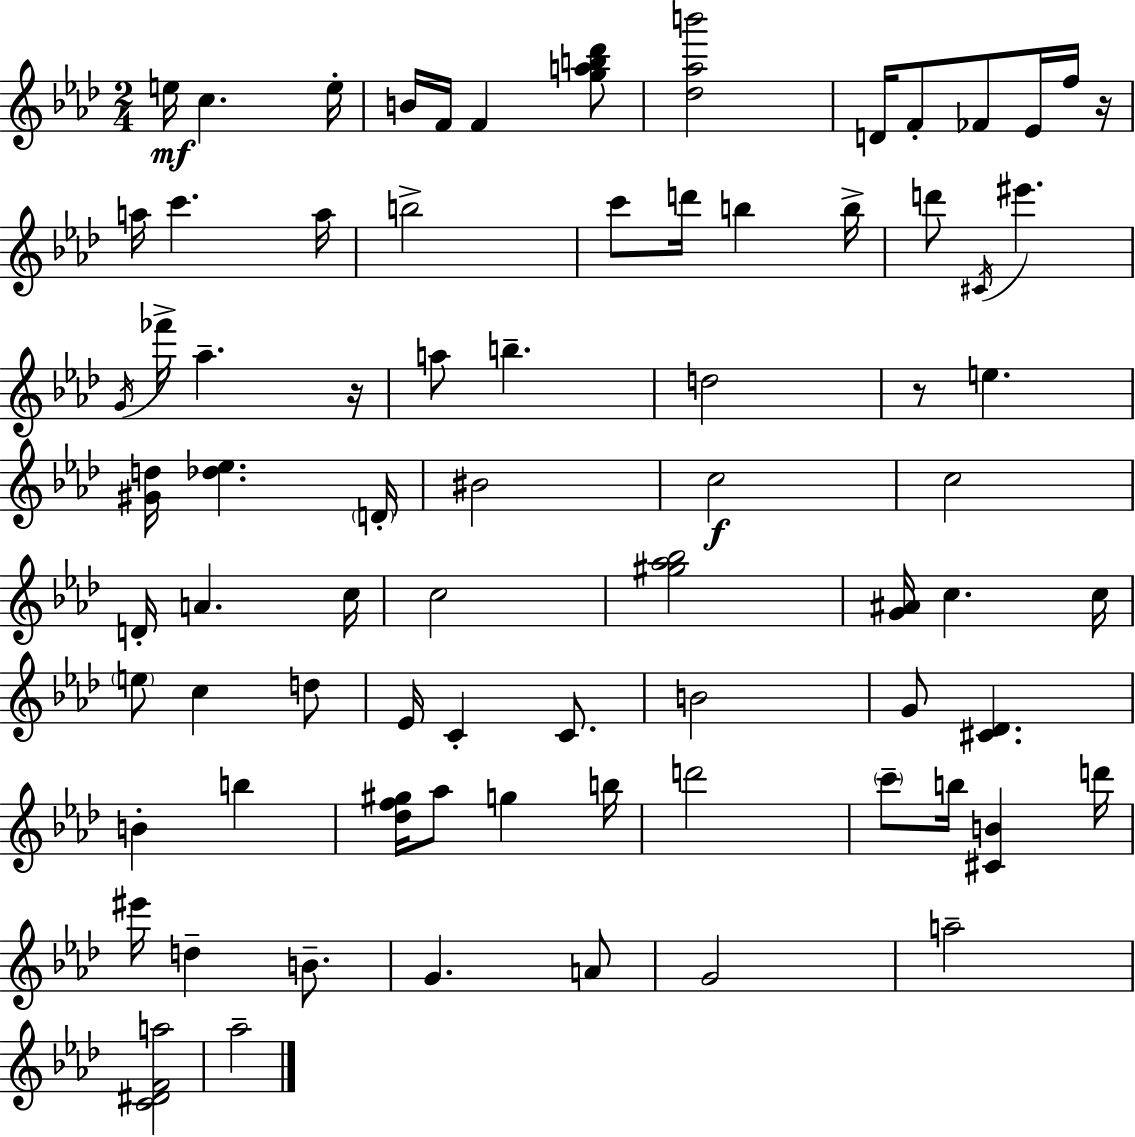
E5/s C5/q. E5/s B4/s F4/s F4/q [G5,A5,B5,Db6]/e [Db5,Ab5,B6]/h D4/s F4/e Fb4/e Eb4/s F5/s R/s A5/s C6/q. A5/s B5/h C6/e D6/s B5/q B5/s D6/e {C#4/s} E#6/q. {G4/s} Fb6/s Ab5/q. R/s A5/e B5/q. D5/h R/e E5/q. [G#4,D5]/s [Db5,Eb5]/q. D4/s B#4/h C5/h C5/h D4/s A4/q. C5/s C5/h [G#5,Ab5,Bb5]/h [G4,A#4]/s C5/q. C5/s E5/e C5/q D5/e Eb4/s C4/q C4/e. B4/h G4/e [C#4,Db4]/q. B4/q B5/q [Db5,F5,G#5]/s Ab5/e G5/q B5/s D6/h C6/e B5/s [C#4,B4]/q D6/s E#6/s D5/q B4/e. G4/q. A4/e G4/h A5/h [C4,D#4,F4,A5]/h Ab5/h